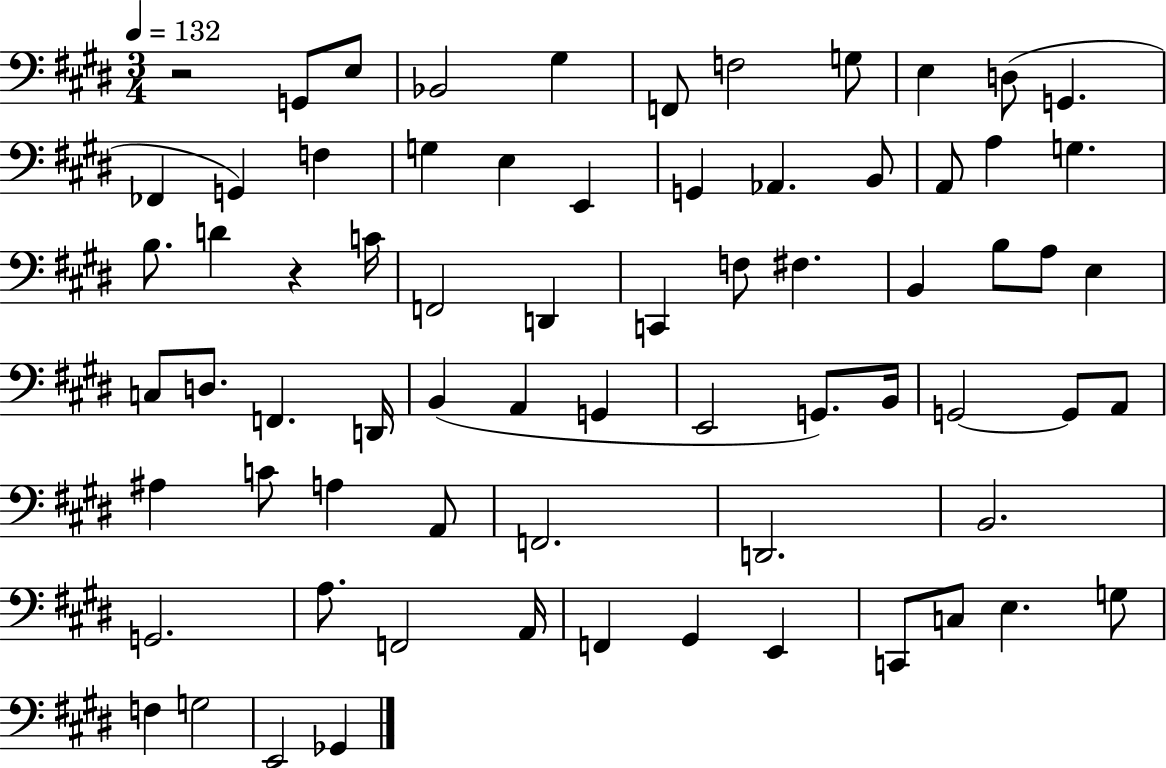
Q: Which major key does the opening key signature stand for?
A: E major